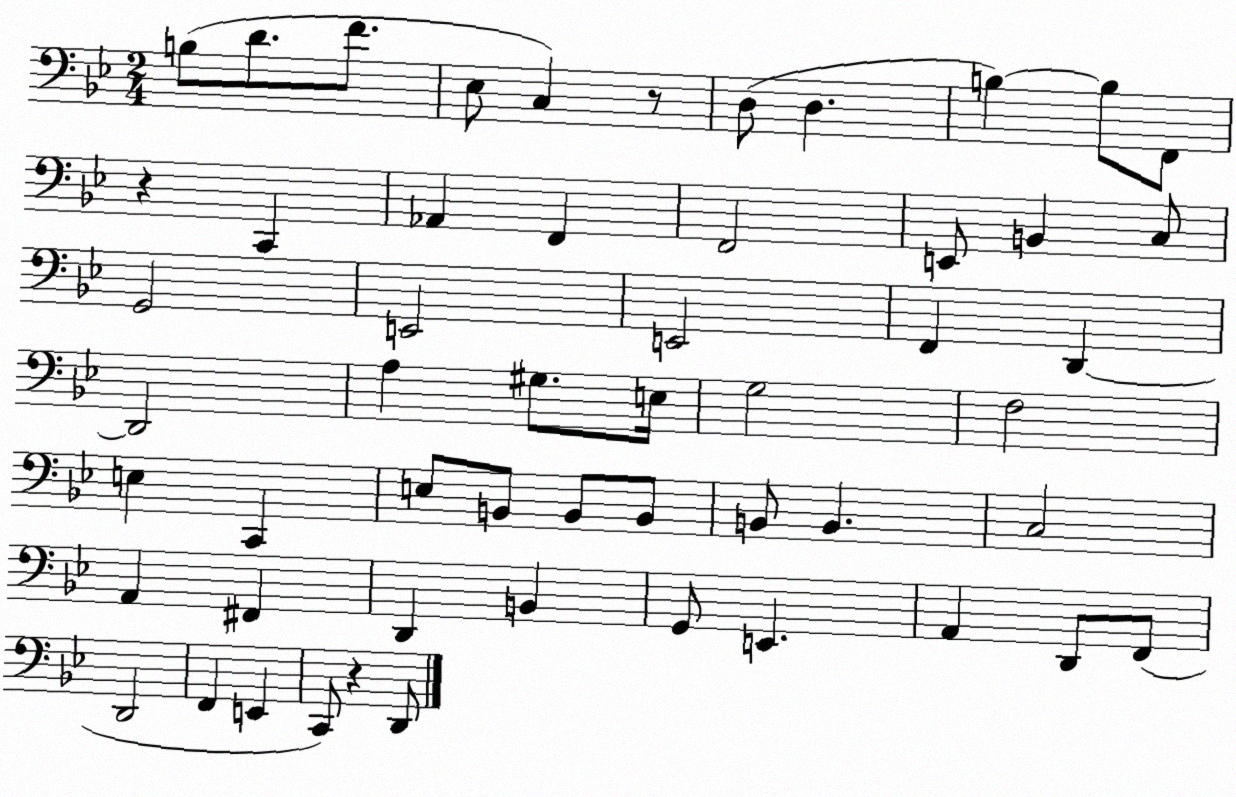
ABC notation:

X:1
T:
M:2/4
L:1/8
K:Bb clef=bass
(=B, D3/2 F3/2 | E, C,2) z | (D, D,3 | =B,2-) =B, F,, |
z2 C,,2 | _A,,2 F,,2 | F,,4 | =E,, =B,,2 C, |
G,,4 | =E,,4 | =E,,4 | F,,2 D,,2- |
D,,4 | A,2 ^G,3/2 =E,/2 | G,4 | F,4 |
=E,2 C,,2 | =E, =B,, =B,, =B,, | =B,, =B,,3 | C,4 |
A,,2 ^F,,2 | D,,2 =B,,2 | G,, =E,,3 | A,,2 D,, (F,, |
D,,4 | F,,2 =E,,2 | C,,) z2 D,, |]